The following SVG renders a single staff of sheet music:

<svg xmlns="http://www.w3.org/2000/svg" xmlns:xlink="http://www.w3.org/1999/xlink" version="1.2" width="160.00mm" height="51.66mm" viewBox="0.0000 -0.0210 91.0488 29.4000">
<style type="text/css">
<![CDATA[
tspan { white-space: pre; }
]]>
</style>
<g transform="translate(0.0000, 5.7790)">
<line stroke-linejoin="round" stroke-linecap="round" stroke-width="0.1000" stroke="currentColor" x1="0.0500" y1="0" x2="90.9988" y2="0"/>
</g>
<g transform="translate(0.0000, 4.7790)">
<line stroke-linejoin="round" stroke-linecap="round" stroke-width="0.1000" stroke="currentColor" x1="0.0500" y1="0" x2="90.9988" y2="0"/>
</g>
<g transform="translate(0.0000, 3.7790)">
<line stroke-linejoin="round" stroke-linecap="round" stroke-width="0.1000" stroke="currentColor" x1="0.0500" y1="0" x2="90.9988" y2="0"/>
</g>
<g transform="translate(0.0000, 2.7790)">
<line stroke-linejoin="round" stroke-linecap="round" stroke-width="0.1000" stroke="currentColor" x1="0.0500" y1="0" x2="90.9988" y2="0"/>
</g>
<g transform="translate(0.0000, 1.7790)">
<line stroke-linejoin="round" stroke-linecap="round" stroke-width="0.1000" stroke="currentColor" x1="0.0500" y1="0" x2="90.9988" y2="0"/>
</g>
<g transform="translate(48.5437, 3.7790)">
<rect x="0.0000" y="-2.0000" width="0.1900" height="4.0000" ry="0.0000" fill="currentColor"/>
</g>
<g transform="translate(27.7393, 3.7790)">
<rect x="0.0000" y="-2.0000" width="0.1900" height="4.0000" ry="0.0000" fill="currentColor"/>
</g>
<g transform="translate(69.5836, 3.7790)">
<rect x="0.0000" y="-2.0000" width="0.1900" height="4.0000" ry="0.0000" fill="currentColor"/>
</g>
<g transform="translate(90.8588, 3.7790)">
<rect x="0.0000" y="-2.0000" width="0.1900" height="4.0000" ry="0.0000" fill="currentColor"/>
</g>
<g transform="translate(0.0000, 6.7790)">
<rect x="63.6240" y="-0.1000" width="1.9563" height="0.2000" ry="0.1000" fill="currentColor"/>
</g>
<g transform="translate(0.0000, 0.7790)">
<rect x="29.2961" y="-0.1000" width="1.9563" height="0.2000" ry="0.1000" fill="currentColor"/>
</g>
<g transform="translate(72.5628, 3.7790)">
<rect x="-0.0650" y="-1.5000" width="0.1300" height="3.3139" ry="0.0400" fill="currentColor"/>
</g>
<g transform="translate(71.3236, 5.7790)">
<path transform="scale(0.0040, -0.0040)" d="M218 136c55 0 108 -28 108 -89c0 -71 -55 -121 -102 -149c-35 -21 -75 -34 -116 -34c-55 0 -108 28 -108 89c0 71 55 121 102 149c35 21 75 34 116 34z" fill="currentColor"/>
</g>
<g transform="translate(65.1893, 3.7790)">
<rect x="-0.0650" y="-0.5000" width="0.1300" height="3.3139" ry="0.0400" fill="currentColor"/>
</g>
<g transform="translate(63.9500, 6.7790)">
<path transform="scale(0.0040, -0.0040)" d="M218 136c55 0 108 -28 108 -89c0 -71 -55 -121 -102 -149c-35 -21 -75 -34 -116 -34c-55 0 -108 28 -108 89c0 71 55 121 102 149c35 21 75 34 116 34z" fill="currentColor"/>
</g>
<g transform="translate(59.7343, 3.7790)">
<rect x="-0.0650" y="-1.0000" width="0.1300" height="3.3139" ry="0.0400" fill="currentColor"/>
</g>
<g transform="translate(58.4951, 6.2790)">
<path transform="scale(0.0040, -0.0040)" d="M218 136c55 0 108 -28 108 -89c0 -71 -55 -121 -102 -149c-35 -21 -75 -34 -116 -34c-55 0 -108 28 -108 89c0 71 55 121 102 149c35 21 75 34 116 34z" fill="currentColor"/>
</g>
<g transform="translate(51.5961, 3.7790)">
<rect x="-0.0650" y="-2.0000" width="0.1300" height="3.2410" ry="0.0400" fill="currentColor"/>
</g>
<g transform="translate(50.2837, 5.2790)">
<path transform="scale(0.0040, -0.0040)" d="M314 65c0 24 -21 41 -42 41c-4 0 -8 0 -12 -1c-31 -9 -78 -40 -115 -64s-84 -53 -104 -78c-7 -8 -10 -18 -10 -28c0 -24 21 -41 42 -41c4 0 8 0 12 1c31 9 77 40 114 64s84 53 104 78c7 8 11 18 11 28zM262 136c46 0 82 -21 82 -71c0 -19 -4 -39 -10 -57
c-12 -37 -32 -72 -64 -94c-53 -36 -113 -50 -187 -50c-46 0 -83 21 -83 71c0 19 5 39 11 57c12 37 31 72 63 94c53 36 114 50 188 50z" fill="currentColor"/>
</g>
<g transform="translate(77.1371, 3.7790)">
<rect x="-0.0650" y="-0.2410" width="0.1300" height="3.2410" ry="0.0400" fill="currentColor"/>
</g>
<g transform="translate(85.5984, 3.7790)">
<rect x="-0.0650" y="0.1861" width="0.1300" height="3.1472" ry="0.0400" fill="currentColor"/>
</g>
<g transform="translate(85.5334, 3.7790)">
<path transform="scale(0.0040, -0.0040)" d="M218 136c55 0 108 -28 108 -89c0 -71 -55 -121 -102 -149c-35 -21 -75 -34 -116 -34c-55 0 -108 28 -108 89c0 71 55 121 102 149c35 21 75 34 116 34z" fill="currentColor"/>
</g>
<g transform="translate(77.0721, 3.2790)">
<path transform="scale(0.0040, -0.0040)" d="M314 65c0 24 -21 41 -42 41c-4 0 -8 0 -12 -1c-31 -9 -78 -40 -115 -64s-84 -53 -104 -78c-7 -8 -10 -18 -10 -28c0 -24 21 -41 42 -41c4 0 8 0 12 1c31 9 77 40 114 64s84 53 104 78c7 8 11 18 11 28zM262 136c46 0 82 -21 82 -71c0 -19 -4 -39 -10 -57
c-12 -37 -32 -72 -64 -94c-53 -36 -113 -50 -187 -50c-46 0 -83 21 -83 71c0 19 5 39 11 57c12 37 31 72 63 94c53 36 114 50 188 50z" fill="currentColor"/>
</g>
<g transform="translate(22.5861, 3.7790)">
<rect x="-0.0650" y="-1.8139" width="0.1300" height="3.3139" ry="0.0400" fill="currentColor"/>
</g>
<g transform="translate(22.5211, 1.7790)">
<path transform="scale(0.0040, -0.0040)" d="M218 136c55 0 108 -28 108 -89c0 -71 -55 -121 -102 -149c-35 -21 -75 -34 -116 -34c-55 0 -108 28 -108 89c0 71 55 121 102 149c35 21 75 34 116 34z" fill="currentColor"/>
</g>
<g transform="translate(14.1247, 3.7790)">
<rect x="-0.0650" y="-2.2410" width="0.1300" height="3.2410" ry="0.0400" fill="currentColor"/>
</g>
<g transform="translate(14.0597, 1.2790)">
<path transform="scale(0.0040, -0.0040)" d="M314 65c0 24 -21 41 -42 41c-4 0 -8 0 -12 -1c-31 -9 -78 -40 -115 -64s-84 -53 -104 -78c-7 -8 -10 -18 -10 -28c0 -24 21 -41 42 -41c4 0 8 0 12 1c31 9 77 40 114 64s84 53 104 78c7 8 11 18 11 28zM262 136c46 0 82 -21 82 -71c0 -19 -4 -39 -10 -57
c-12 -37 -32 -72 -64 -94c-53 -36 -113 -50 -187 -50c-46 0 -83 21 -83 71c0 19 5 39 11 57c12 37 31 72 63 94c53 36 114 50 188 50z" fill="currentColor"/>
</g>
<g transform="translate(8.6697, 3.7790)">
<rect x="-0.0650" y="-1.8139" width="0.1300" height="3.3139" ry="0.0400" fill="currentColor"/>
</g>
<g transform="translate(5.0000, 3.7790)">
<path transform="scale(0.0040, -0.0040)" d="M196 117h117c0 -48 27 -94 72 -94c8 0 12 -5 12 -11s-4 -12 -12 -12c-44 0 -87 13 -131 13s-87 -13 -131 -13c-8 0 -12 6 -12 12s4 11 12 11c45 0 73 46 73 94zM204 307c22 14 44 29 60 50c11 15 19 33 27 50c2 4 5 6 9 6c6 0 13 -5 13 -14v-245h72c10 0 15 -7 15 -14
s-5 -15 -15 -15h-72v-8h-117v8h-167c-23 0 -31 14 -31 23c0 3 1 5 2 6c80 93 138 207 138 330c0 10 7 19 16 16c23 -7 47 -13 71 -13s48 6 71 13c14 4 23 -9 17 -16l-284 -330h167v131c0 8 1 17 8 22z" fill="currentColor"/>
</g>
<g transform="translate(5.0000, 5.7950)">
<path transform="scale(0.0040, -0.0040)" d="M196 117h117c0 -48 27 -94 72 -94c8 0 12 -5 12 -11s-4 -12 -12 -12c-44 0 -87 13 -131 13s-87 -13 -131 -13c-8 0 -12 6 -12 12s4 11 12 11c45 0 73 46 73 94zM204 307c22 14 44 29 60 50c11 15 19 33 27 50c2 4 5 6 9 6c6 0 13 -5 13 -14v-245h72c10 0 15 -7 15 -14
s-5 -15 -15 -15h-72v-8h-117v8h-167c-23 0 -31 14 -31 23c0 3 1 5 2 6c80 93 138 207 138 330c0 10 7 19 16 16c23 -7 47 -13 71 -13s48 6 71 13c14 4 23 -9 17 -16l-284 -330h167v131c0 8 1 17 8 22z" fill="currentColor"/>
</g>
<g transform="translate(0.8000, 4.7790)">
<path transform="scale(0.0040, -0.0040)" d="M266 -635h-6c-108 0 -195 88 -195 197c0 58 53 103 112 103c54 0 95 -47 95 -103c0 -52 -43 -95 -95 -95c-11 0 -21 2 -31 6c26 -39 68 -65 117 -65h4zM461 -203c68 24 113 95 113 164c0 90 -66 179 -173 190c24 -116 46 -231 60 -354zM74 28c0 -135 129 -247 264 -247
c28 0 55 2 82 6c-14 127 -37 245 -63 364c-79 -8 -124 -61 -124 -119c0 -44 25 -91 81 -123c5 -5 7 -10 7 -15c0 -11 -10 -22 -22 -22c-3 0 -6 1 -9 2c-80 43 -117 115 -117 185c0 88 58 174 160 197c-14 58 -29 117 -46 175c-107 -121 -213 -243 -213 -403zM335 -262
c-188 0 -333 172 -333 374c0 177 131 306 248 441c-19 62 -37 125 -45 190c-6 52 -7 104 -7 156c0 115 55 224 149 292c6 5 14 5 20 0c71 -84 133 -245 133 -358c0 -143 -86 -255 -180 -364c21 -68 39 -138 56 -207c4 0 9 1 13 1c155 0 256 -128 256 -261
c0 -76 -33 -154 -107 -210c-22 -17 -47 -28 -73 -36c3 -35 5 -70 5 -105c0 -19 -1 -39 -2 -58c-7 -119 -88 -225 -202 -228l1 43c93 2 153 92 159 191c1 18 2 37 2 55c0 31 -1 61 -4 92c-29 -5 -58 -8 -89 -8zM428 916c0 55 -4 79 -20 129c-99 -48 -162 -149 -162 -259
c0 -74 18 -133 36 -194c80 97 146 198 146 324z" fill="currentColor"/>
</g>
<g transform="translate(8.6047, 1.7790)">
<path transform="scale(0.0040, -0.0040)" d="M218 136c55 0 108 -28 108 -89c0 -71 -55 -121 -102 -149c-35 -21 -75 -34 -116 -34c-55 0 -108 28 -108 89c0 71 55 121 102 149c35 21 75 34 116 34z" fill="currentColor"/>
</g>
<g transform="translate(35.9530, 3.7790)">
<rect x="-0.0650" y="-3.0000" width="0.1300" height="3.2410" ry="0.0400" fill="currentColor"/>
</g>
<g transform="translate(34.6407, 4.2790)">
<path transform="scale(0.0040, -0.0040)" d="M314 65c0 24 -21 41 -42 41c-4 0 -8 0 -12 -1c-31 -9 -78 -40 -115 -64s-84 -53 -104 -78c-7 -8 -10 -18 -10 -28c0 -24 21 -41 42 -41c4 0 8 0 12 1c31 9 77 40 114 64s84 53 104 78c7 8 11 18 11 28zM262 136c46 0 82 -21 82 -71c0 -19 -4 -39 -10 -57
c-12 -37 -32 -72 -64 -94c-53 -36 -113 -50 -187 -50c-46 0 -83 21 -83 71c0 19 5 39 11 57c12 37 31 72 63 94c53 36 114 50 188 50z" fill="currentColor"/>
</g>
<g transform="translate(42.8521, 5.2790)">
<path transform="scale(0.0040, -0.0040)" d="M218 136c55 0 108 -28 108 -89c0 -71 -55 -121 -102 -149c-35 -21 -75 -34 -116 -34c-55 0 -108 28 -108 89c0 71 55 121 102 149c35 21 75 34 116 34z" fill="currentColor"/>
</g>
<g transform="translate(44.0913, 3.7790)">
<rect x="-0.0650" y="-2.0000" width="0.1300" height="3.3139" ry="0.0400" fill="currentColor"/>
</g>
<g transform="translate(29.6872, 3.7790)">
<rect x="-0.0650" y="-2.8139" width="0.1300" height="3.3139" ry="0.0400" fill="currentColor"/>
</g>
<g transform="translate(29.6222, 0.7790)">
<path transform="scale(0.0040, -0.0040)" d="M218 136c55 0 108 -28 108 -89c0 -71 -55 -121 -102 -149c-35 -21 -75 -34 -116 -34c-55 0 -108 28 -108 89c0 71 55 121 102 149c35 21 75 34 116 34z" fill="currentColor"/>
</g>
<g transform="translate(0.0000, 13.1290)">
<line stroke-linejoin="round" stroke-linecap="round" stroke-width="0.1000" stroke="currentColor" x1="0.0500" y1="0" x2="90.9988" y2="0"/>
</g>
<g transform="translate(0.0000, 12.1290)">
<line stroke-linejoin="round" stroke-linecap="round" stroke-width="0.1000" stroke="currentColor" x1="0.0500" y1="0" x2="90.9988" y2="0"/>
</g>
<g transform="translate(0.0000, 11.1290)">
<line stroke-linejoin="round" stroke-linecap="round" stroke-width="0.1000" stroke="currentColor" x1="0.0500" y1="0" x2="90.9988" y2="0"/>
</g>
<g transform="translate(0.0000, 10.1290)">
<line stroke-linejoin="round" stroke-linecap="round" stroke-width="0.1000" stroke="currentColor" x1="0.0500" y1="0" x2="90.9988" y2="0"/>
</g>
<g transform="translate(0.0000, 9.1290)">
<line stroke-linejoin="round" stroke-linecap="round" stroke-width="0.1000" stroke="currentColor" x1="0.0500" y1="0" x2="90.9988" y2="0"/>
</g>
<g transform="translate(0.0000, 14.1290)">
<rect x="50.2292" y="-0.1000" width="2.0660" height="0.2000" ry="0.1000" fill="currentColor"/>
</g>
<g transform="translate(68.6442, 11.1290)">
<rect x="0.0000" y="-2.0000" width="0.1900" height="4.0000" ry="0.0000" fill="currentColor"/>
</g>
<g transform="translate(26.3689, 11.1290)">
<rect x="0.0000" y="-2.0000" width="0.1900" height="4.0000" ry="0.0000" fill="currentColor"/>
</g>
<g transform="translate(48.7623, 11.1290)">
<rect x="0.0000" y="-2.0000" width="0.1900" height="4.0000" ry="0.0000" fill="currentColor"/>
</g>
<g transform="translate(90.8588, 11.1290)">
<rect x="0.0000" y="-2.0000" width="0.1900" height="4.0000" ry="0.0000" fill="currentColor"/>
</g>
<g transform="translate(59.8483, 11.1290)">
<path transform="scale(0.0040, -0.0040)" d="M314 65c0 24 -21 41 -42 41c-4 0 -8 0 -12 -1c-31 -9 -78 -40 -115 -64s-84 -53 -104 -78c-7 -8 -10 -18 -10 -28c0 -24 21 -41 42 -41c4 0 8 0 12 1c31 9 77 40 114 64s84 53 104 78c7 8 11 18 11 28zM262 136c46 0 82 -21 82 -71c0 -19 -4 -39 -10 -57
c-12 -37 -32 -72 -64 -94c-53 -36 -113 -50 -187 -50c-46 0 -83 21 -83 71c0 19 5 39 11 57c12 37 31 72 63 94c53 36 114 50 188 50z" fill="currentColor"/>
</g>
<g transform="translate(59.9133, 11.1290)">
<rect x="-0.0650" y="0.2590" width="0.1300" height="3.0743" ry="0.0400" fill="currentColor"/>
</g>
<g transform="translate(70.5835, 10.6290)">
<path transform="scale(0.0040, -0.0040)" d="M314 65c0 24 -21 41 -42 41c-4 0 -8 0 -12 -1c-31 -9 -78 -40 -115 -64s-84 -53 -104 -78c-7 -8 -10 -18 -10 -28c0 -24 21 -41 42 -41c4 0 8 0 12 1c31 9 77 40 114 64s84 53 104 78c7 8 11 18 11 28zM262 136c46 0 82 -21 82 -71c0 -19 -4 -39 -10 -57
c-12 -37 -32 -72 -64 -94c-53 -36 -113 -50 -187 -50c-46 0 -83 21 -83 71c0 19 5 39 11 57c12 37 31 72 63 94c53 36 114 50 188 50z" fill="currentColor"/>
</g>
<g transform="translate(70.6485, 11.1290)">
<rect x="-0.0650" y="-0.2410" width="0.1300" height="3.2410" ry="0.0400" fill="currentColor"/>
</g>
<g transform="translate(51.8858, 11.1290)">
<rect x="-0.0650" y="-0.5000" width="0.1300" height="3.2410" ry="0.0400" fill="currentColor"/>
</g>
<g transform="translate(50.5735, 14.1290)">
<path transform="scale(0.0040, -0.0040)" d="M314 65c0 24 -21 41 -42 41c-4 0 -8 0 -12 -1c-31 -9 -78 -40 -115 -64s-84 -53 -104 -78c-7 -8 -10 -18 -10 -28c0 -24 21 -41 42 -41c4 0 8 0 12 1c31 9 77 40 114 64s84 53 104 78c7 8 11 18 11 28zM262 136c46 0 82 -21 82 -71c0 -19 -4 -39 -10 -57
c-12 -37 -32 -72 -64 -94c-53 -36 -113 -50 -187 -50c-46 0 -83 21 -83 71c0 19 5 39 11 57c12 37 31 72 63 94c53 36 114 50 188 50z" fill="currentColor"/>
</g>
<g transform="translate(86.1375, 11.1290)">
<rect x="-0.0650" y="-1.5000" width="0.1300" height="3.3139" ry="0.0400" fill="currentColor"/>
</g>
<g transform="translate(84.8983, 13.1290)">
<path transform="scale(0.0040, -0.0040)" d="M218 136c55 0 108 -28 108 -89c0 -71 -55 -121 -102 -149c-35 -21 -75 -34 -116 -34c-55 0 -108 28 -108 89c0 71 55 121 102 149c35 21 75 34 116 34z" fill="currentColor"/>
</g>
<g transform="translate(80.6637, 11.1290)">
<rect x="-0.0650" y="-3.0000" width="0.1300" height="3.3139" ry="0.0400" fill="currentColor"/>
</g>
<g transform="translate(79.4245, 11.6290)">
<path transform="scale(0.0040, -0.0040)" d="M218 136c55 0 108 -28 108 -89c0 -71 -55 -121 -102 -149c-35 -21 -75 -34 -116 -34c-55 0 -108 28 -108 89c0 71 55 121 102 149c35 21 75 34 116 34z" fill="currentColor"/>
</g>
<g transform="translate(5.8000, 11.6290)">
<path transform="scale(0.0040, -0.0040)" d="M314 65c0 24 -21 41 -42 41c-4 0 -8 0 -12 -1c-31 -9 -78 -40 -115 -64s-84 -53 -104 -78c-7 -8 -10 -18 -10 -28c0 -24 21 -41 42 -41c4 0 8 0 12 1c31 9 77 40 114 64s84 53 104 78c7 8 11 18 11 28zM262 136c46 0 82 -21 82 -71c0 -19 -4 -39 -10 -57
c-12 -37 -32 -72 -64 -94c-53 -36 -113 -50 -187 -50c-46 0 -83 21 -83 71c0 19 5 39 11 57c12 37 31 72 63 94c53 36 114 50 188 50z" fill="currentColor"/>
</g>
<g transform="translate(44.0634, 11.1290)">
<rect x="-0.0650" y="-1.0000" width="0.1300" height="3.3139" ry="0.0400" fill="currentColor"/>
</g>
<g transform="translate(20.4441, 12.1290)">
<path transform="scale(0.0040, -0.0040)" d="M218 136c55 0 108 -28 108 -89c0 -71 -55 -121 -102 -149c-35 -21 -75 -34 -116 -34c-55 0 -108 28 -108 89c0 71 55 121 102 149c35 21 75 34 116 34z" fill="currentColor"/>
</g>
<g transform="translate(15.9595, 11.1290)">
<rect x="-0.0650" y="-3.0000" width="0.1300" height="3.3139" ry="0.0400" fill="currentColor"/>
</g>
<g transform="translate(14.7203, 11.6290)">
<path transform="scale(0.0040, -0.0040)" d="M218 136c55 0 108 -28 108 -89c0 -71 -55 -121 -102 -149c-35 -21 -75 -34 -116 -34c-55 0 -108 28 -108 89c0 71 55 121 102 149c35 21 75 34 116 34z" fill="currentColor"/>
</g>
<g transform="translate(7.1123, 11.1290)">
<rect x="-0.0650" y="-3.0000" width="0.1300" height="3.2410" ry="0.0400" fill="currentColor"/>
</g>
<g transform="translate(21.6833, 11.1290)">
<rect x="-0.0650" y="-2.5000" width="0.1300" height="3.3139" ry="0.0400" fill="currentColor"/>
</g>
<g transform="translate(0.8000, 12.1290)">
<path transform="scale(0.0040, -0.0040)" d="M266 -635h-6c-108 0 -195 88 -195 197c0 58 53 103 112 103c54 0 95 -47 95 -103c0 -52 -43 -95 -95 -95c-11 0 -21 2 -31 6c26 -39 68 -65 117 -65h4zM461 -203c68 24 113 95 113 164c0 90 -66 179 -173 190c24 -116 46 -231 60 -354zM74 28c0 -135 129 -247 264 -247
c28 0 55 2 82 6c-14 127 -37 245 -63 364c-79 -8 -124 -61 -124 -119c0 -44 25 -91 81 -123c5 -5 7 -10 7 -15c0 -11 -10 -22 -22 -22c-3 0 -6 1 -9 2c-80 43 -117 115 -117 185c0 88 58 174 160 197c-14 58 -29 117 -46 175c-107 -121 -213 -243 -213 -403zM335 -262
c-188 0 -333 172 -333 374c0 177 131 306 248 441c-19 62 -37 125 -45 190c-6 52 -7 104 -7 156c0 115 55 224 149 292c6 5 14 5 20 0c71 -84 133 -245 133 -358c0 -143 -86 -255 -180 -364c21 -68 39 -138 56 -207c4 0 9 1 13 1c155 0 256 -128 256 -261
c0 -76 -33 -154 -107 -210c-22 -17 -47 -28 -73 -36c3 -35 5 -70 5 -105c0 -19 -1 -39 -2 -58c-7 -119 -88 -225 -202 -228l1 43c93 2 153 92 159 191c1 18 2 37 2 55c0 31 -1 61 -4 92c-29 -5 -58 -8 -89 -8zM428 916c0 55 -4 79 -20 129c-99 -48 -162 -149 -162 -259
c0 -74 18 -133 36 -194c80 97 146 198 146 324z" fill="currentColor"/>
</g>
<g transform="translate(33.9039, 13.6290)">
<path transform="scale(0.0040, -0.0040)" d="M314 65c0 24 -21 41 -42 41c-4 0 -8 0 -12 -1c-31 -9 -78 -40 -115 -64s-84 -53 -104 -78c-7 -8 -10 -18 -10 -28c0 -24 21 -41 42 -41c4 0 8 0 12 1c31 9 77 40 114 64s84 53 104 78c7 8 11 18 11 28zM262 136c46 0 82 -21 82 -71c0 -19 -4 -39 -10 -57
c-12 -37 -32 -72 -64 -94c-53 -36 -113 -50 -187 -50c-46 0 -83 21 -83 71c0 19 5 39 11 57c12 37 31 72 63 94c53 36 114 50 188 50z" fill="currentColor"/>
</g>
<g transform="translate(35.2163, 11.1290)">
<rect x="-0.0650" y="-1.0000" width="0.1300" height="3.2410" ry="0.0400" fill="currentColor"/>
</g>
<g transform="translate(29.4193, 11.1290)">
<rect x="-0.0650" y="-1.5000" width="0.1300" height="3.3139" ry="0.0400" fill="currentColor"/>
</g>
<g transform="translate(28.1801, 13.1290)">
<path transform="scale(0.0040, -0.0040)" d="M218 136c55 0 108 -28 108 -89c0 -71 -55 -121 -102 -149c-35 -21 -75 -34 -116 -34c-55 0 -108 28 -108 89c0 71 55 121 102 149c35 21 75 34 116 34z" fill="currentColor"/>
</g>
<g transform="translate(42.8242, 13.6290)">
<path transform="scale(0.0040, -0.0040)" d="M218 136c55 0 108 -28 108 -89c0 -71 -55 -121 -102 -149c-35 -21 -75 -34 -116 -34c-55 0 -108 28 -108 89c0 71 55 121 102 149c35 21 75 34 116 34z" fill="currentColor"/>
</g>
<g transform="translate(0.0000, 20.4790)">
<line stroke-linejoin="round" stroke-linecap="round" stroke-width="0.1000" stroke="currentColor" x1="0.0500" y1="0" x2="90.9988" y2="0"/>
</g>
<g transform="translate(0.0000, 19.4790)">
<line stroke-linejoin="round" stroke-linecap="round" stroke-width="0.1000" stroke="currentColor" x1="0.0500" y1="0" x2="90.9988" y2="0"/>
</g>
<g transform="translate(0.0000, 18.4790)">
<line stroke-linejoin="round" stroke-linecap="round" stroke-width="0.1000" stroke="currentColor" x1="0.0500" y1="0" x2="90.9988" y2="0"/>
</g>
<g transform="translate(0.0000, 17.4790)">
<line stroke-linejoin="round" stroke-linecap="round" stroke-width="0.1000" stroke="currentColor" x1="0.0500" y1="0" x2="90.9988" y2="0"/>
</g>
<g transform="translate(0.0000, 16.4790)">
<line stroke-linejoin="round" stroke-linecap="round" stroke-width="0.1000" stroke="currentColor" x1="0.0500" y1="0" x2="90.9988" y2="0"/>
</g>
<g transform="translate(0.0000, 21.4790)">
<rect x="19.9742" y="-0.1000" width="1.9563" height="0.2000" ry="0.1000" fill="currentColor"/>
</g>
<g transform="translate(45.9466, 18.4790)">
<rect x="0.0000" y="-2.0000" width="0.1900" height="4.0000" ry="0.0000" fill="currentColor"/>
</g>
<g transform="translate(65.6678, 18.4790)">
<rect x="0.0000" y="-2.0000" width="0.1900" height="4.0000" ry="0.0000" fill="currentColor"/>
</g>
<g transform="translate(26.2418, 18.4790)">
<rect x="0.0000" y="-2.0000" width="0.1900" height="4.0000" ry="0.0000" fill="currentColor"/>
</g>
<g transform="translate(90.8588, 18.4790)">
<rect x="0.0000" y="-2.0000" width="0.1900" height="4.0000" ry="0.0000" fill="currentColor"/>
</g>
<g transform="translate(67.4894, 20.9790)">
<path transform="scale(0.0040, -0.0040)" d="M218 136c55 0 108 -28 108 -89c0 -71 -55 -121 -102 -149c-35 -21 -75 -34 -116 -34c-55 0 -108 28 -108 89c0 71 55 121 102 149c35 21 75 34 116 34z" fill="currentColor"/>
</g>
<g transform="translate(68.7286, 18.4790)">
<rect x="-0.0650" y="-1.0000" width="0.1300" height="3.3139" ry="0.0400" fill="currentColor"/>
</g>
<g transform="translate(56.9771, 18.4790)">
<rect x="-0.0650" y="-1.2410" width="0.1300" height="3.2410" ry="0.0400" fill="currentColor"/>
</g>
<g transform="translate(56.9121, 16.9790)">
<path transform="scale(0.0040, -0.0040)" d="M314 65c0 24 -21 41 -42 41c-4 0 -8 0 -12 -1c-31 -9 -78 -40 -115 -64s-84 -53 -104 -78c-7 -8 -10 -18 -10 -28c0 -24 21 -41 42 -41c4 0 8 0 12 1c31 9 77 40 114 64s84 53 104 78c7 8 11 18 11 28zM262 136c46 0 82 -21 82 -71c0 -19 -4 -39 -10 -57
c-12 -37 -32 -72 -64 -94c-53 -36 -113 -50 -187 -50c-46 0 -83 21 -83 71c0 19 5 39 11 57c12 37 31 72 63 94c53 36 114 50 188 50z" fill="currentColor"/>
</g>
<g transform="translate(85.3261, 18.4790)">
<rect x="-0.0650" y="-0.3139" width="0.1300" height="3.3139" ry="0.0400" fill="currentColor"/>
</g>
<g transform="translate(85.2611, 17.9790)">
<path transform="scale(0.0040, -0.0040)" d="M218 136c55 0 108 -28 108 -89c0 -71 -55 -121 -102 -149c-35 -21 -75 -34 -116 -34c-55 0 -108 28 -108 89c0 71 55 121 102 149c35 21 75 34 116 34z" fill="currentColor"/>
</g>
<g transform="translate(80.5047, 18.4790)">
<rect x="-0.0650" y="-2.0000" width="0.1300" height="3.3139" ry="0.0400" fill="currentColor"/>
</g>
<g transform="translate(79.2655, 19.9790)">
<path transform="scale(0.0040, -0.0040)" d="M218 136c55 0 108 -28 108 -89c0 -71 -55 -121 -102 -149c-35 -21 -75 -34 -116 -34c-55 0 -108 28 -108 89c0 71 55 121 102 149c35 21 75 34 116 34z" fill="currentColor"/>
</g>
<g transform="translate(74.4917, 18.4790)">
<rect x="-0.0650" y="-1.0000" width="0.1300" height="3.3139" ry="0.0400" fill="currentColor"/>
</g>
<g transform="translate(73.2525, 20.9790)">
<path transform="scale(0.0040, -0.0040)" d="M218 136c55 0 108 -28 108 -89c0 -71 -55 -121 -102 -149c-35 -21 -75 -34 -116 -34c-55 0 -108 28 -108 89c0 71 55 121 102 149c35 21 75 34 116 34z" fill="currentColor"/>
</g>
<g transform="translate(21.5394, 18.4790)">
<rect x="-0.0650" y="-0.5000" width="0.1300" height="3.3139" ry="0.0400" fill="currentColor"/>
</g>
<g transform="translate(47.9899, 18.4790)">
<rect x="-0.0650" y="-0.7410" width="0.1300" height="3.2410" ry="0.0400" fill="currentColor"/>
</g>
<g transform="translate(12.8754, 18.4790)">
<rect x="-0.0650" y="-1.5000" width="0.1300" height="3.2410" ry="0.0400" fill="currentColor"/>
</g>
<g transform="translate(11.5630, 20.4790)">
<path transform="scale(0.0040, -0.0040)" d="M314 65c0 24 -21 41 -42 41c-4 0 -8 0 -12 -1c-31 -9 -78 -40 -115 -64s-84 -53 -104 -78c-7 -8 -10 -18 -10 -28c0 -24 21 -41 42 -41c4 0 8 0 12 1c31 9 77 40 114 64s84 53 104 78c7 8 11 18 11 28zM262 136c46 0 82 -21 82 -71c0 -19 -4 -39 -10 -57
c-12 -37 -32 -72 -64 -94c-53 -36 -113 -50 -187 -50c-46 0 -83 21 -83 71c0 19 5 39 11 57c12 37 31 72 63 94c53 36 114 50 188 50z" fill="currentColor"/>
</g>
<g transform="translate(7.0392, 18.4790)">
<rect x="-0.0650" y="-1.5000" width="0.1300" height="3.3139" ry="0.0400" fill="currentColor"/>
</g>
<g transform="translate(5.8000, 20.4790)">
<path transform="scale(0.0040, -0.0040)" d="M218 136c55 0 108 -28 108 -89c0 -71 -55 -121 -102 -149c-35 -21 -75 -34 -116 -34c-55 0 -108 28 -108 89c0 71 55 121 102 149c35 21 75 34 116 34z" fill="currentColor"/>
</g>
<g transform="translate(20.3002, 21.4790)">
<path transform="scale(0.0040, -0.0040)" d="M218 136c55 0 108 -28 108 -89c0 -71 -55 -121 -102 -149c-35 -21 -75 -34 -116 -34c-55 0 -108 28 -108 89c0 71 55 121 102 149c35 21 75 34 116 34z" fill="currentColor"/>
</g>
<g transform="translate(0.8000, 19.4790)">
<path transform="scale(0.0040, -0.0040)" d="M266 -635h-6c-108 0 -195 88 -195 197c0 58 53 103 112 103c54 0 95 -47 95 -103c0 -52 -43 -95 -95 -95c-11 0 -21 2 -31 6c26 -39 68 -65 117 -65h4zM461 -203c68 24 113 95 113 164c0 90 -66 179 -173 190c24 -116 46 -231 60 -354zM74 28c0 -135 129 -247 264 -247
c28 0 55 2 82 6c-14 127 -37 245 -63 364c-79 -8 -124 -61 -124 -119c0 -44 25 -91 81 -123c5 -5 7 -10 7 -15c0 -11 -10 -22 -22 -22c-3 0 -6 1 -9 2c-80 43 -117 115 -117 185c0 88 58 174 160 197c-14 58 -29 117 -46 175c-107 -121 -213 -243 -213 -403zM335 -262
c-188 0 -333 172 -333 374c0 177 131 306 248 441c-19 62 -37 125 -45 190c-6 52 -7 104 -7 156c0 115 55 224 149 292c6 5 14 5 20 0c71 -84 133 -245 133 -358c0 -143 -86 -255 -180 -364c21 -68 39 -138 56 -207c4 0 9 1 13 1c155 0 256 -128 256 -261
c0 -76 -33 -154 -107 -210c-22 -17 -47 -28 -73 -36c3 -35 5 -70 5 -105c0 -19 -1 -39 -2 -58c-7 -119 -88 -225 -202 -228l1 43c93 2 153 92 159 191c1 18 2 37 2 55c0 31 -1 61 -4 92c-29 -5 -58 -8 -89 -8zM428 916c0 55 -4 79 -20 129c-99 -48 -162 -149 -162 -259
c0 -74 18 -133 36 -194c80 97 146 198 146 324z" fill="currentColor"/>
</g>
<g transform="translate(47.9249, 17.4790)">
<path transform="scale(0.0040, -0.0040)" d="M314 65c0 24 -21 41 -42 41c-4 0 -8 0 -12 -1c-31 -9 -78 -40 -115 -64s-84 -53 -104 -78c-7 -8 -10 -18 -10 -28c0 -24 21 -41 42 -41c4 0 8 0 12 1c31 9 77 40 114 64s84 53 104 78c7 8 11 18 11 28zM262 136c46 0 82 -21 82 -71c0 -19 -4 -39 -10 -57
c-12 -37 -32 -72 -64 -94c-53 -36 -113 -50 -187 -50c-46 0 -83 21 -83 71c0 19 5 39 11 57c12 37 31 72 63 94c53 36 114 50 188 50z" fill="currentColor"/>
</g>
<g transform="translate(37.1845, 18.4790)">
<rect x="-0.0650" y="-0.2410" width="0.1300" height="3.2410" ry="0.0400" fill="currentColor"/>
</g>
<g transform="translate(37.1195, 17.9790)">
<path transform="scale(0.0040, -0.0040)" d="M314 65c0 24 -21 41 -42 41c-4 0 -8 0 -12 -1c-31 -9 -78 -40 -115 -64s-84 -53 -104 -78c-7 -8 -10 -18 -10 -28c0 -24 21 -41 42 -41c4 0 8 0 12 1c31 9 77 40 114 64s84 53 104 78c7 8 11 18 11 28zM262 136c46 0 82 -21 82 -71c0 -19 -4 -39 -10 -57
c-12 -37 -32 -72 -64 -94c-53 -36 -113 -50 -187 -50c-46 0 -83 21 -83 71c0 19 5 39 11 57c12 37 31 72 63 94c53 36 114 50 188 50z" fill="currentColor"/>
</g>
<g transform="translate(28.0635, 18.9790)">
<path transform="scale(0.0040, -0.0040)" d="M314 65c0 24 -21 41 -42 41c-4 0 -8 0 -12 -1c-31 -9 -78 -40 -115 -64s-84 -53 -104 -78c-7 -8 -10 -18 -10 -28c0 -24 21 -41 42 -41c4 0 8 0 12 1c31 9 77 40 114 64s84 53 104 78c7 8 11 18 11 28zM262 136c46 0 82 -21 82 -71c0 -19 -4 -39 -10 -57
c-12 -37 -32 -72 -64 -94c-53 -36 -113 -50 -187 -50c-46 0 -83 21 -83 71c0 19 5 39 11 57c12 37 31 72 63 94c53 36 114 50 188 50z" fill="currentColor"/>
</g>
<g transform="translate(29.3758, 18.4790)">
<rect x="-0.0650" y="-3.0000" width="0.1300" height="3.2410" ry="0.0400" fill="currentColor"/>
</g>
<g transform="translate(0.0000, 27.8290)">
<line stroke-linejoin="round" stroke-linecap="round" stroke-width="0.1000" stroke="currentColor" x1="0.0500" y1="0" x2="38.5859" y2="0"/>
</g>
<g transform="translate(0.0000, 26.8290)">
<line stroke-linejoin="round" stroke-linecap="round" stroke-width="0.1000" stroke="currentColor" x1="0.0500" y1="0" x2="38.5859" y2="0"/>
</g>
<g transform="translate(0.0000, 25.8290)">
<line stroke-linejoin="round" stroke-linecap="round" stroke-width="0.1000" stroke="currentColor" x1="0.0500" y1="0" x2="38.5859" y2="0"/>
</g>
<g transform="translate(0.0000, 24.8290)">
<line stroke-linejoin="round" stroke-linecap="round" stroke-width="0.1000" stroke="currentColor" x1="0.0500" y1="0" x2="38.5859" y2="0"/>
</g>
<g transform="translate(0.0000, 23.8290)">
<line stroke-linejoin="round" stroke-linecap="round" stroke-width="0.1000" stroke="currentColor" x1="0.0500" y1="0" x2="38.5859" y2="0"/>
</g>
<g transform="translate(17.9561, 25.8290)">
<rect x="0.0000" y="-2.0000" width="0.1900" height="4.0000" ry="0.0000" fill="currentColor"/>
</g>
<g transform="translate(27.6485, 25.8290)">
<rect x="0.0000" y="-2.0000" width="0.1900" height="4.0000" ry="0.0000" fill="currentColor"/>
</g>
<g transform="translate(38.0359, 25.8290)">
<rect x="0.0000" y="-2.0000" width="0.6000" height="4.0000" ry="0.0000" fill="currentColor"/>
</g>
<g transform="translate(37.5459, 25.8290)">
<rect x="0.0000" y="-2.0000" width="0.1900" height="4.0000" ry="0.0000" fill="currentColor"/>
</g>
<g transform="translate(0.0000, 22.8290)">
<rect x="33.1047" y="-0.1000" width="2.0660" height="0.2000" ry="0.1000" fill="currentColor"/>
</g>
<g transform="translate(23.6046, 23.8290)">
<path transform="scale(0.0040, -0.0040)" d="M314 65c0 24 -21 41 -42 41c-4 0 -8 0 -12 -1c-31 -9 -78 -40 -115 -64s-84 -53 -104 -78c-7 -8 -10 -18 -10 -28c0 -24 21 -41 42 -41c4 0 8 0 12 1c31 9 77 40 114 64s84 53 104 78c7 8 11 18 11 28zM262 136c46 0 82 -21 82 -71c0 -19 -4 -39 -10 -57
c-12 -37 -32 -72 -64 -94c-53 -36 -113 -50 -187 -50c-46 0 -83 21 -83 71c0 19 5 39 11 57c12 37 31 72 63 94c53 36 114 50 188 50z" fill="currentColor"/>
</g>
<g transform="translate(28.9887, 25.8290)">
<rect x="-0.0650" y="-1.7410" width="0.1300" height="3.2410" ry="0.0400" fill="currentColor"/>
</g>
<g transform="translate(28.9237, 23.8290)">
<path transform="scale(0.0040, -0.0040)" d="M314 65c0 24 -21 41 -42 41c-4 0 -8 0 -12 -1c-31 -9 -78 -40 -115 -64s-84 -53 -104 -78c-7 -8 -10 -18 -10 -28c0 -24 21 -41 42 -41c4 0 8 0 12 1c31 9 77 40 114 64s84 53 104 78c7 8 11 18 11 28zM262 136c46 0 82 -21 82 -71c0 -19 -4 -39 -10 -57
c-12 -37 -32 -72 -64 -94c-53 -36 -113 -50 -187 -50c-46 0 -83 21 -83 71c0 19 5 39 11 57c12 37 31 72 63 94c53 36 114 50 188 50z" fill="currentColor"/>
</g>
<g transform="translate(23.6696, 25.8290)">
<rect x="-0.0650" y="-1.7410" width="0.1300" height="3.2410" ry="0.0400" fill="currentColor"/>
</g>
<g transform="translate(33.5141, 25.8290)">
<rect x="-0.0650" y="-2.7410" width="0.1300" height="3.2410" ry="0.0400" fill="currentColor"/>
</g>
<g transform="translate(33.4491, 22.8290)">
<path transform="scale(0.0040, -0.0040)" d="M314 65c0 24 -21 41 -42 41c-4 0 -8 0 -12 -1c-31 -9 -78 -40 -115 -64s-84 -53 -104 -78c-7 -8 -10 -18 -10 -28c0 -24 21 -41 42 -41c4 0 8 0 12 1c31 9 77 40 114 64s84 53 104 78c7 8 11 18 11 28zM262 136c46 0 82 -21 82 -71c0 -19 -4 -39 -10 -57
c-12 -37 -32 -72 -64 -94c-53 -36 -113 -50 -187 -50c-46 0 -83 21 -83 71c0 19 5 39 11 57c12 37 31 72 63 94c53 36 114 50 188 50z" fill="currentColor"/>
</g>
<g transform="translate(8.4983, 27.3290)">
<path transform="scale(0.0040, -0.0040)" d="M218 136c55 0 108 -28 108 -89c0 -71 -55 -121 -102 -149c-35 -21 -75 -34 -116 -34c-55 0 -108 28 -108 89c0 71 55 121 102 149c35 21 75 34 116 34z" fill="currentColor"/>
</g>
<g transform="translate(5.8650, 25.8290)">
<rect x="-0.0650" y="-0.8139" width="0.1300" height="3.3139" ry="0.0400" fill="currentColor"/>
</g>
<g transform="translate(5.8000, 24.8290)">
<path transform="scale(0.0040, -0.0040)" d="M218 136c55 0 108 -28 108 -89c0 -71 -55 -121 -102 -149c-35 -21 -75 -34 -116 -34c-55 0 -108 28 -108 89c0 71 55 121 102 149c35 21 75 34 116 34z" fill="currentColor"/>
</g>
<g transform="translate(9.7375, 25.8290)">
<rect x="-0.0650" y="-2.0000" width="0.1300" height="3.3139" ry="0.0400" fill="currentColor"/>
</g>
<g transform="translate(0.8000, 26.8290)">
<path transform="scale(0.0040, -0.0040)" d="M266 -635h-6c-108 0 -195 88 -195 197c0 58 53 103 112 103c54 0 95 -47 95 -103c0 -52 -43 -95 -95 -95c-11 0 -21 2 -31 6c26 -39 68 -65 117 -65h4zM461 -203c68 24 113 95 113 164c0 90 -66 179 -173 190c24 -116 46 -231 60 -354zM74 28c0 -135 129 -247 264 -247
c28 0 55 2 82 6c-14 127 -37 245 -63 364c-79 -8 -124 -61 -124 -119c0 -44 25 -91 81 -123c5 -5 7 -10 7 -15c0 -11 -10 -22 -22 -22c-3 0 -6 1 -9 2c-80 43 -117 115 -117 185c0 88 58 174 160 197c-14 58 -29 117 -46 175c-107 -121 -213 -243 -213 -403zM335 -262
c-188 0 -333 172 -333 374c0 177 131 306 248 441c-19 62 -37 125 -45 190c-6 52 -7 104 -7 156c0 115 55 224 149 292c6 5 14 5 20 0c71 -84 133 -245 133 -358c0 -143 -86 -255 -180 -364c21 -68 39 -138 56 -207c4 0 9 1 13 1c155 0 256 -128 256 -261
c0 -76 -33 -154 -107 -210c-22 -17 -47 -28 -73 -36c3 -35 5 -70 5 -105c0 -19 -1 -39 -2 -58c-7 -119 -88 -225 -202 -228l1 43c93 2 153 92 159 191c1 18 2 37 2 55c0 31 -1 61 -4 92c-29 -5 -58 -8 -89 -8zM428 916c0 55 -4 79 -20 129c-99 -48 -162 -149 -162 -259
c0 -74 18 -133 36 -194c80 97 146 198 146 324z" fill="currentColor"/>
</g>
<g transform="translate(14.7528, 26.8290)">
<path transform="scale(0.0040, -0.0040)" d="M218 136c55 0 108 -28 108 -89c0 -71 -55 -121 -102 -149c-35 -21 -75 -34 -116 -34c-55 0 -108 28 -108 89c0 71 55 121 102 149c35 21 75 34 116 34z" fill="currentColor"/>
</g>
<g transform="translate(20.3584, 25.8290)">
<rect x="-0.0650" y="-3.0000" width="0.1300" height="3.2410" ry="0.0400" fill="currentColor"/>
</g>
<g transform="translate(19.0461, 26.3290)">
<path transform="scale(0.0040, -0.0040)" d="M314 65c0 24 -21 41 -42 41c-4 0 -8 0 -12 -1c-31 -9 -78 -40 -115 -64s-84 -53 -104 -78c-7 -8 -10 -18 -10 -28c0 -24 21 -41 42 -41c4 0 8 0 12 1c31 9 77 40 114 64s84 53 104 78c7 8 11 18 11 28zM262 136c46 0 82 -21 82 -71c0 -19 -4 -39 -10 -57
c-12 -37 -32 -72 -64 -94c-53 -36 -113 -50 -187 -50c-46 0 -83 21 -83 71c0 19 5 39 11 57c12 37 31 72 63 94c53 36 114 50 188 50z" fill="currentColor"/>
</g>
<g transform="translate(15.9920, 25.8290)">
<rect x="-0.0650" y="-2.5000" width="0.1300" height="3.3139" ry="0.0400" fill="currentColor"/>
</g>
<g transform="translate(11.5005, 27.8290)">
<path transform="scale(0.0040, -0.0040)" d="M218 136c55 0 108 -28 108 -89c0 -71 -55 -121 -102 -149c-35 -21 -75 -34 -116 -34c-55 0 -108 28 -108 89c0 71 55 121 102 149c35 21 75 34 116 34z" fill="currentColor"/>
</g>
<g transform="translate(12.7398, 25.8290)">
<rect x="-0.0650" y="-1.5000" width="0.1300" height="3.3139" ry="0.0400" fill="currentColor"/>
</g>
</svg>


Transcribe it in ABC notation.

X:1
T:
M:4/4
L:1/8
K:C
f2 g4 f2 | a2 A4 F2 | F4 D2 C2 | E2 c4 B2 |
A4 A2 G2 | E2 D4 D2 | C4 B4 | c4 A2 E2 |
E2 E4 C2 | A4 c4 | d4 e4 | D2 D2 F2 c2 |
d2 F2 E2 G2 | A4 f4 | f4 a4 |]